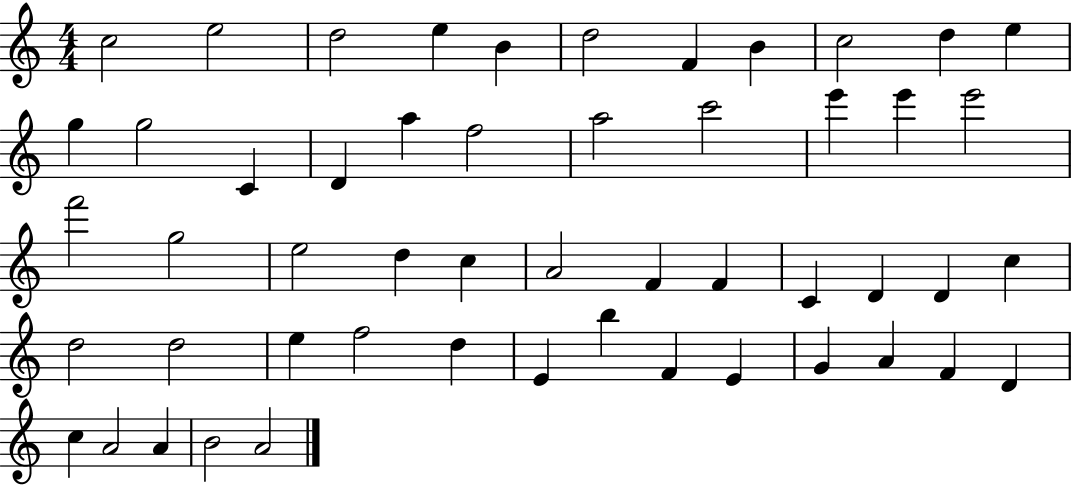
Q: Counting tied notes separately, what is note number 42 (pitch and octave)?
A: F4